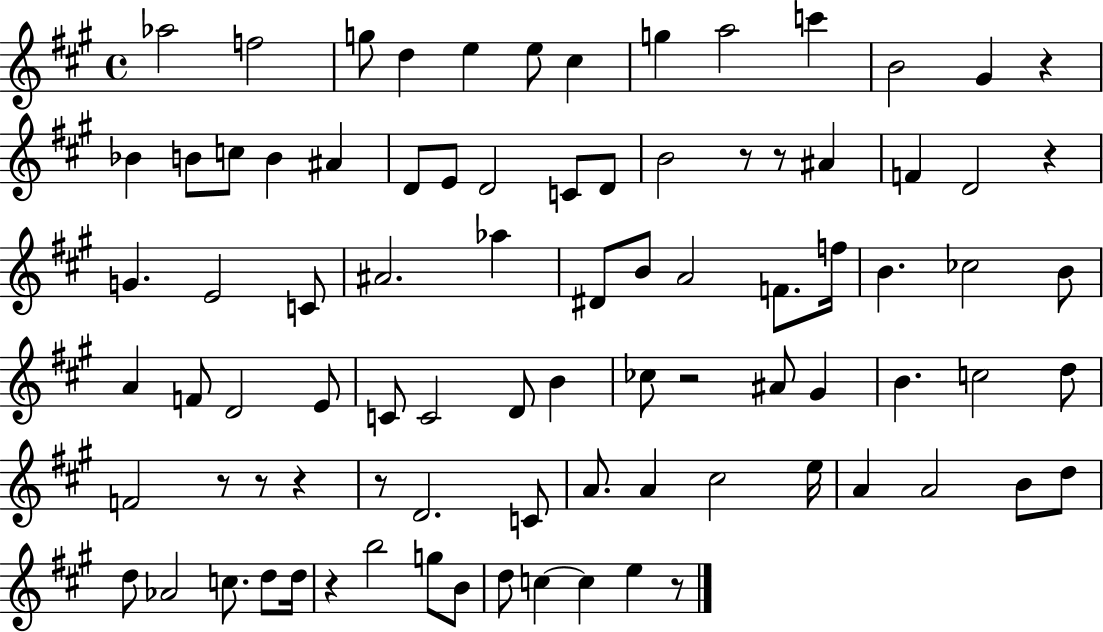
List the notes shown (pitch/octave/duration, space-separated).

Ab5/h F5/h G5/e D5/q E5/q E5/e C#5/q G5/q A5/h C6/q B4/h G#4/q R/q Bb4/q B4/e C5/e B4/q A#4/q D4/e E4/e D4/h C4/e D4/e B4/h R/e R/e A#4/q F4/q D4/h R/q G4/q. E4/h C4/e A#4/h. Ab5/q D#4/e B4/e A4/h F4/e. F5/s B4/q. Cb5/h B4/e A4/q F4/e D4/h E4/e C4/e C4/h D4/e B4/q Cb5/e R/h A#4/e G#4/q B4/q. C5/h D5/e F4/h R/e R/e R/q R/e D4/h. C4/e A4/e. A4/q C#5/h E5/s A4/q A4/h B4/e D5/e D5/e Ab4/h C5/e. D5/e D5/s R/q B5/h G5/e B4/e D5/e C5/q C5/q E5/q R/e